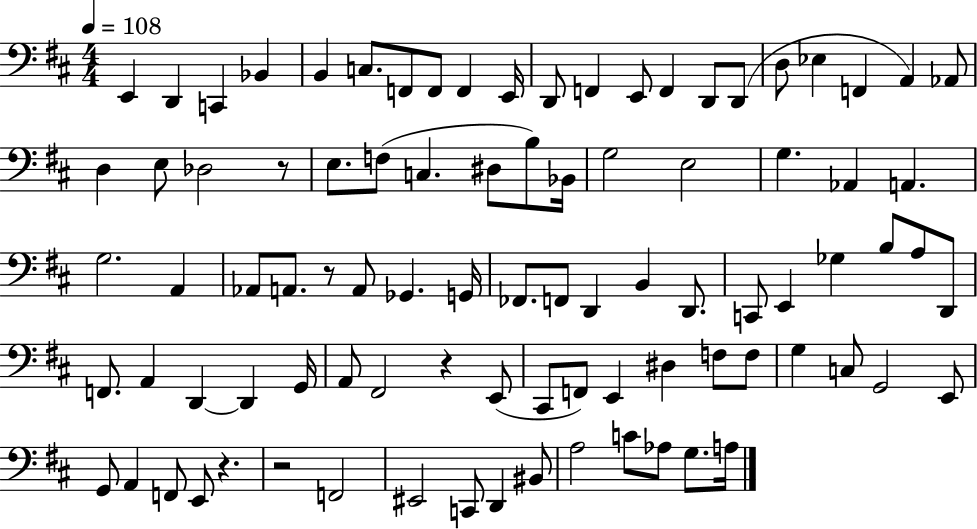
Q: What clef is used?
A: bass